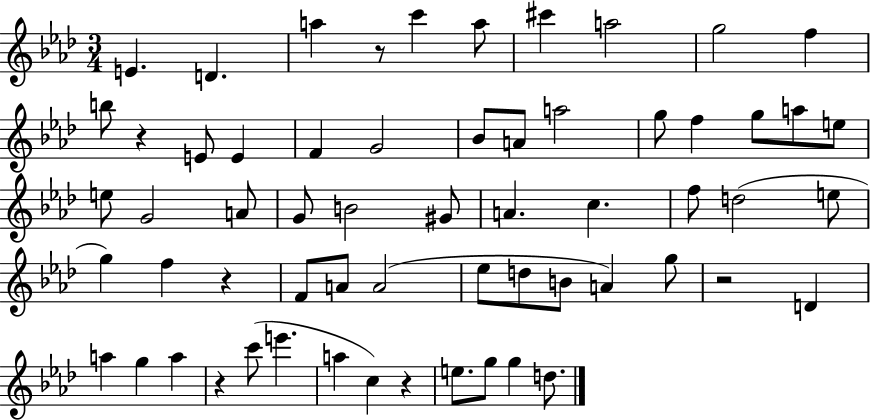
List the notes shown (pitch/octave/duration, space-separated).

E4/q. D4/q. A5/q R/e C6/q A5/e C#6/q A5/h G5/h F5/q B5/e R/q E4/e E4/q F4/q G4/h Bb4/e A4/e A5/h G5/e F5/q G5/e A5/e E5/e E5/e G4/h A4/e G4/e B4/h G#4/e A4/q. C5/q. F5/e D5/h E5/e G5/q F5/q R/q F4/e A4/e A4/h Eb5/e D5/e B4/e A4/q G5/e R/h D4/q A5/q G5/q A5/q R/q C6/e E6/q. A5/q C5/q R/q E5/e. G5/e G5/q D5/e.